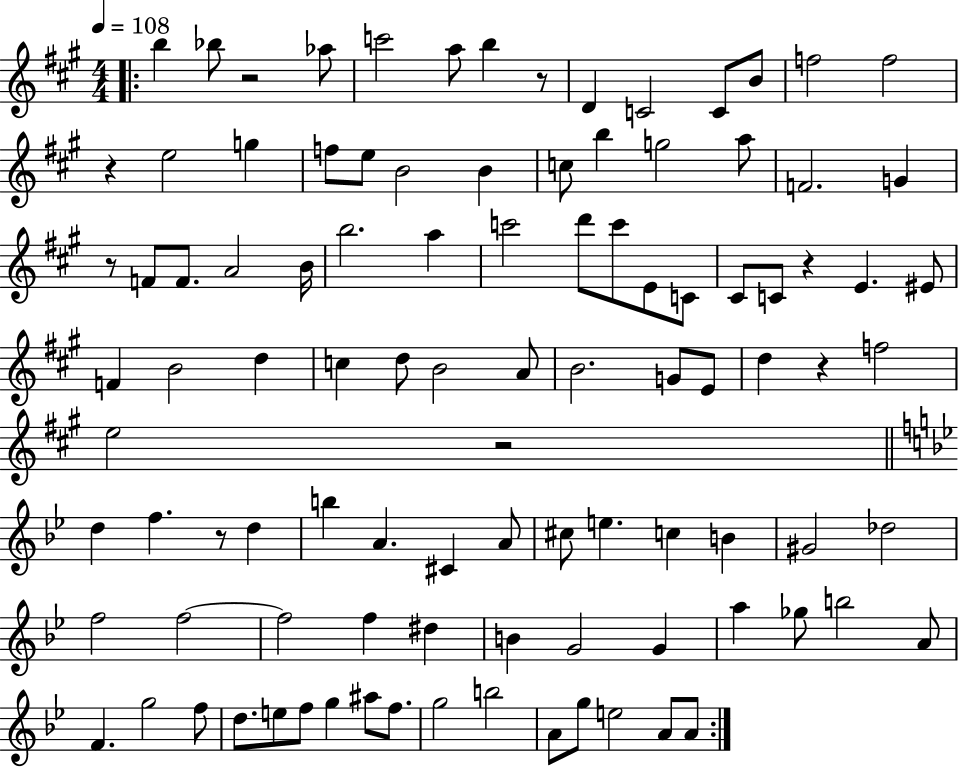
X:1
T:
M:4/4
L:1/8
Q:1/4=108
K:A
|: b2 _b z4 _a | =c'4 a b2 z | D2 =C4 =C B | =f4 =f4 |
z2 e4 =g2 | =f e B4 B2 | =c b2 =g4 a | =F6 =G2 |
z =F =F3/2 A4 B/2 | b6 a2 | =c'4 d' =c' E =C | C =C z2 E3 ^E |
=F2 B4 d2 | =c2 d B4 A | B6 =G E | d2 z2 =f4 |
e4 z4 ||
K:Gm
d2 f3 z d2 | =b2 A3 ^C2 A | ^c =e3 =c2 =B2 | ^G4 _d4 |
f4 f4- | f4 f2 ^d2 | =B2 G4 G2 | a2 _g =b4 A |
F3 g4 f | d3/2 =e f g2 ^a f3/2 | g4 =b4 | A g =e4 A A :|